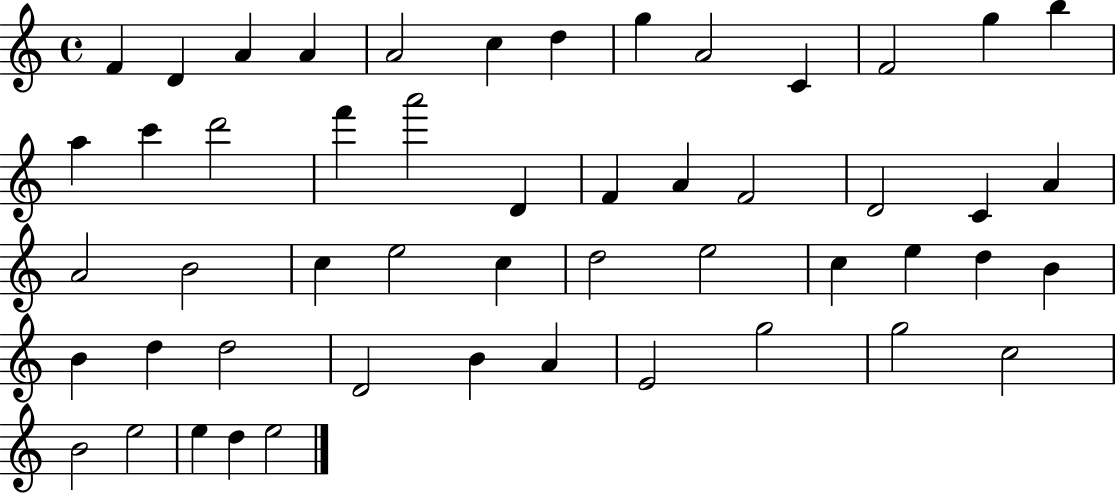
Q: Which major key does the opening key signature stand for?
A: C major